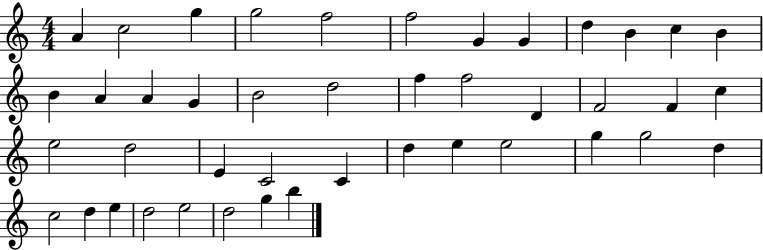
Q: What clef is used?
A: treble